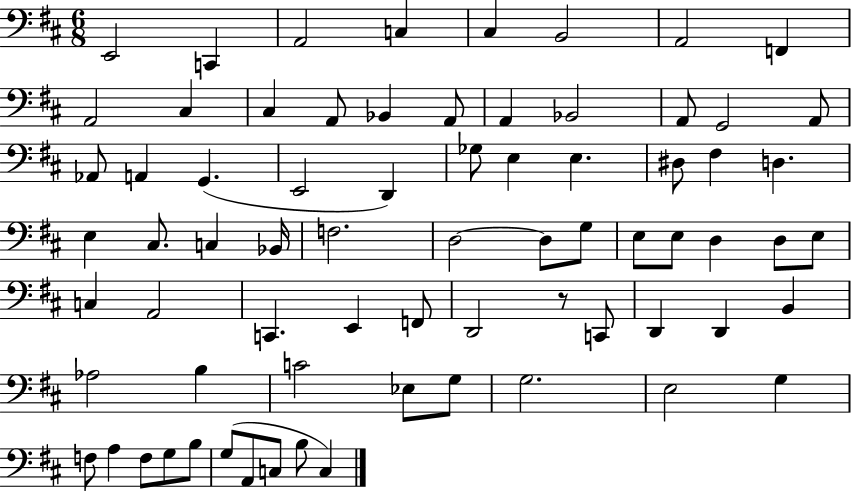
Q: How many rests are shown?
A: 1